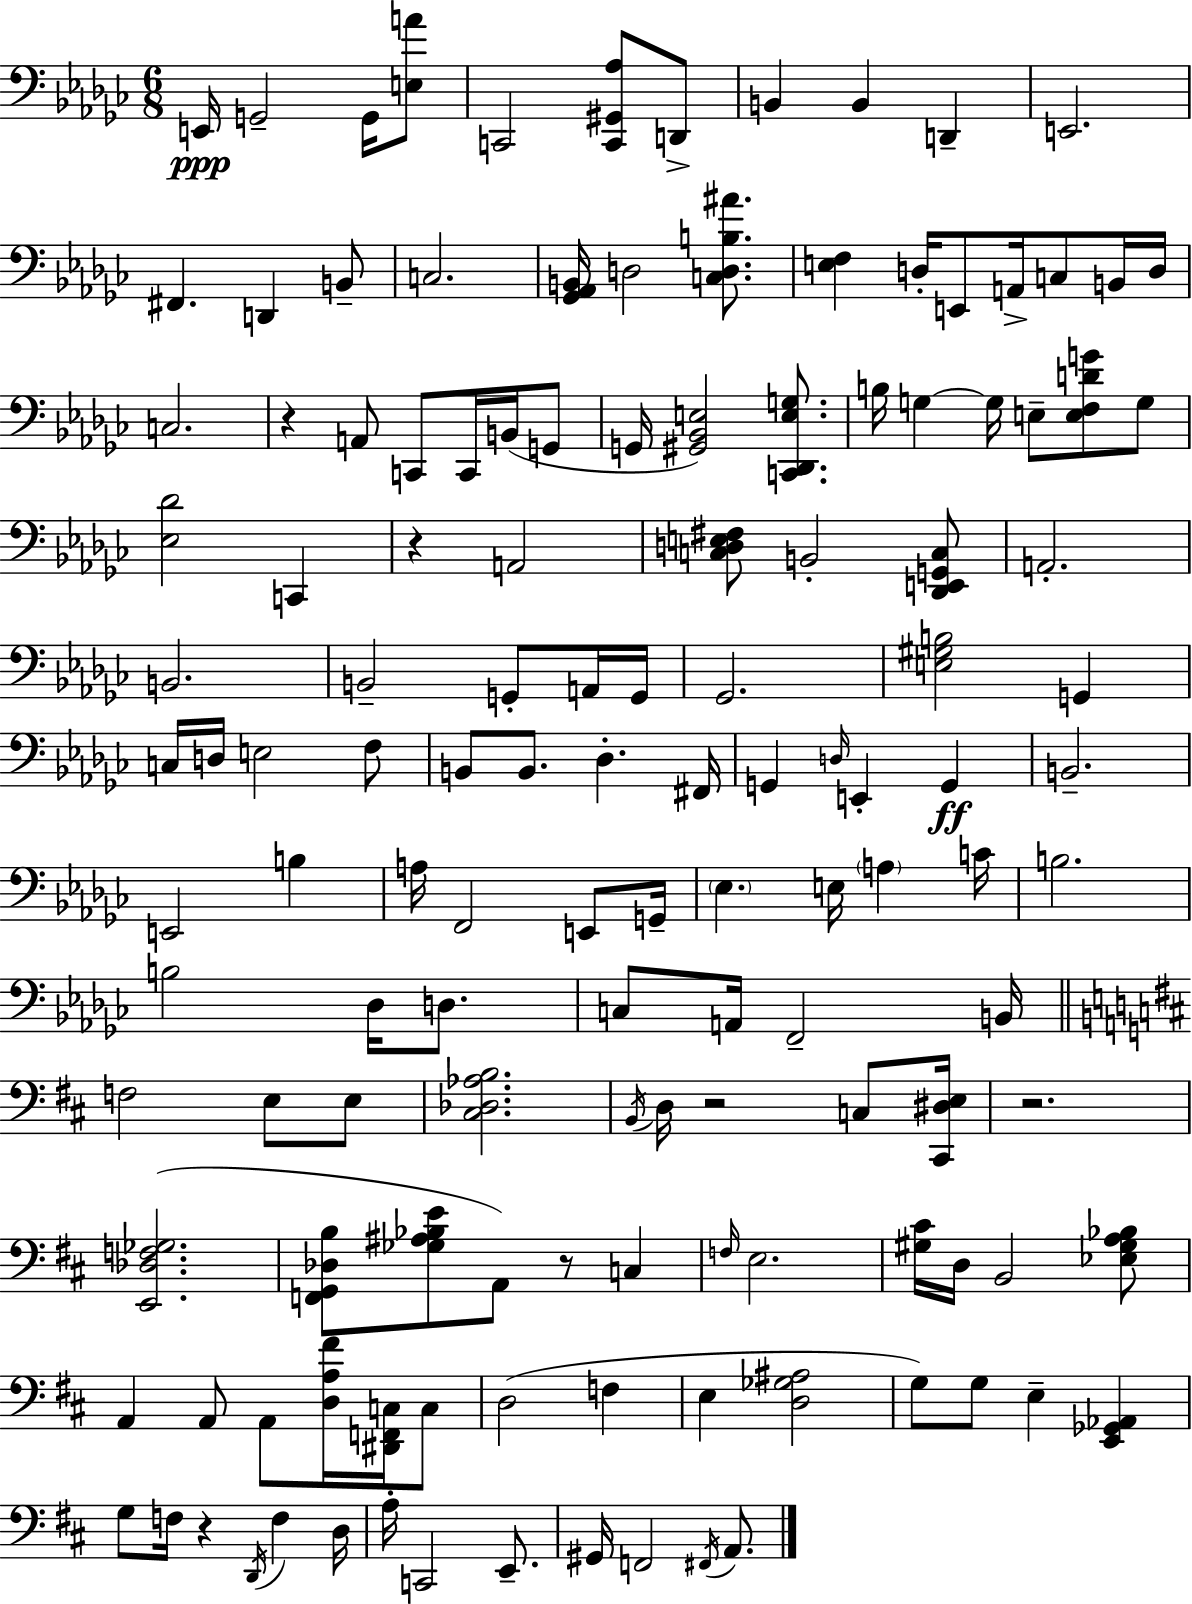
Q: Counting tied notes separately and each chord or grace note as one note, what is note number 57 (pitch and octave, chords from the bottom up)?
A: D3